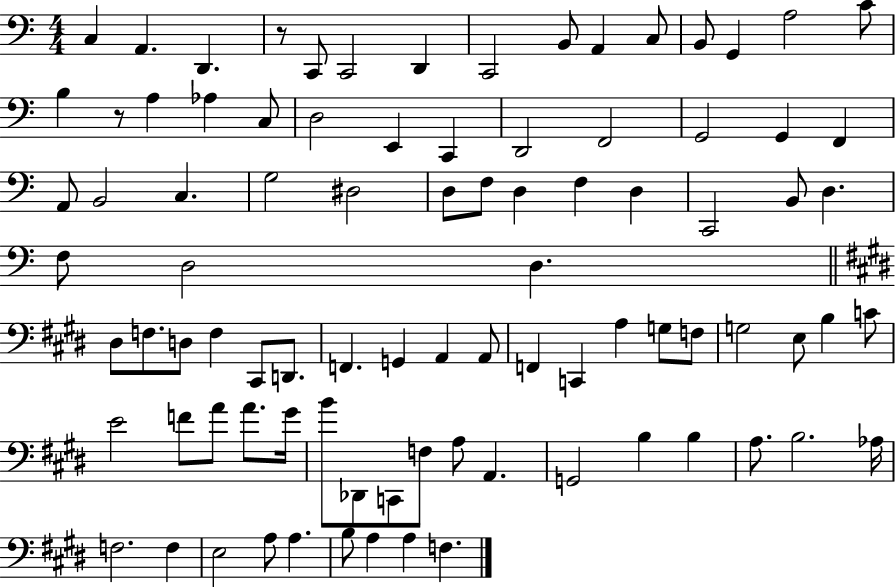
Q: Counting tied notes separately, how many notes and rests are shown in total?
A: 89